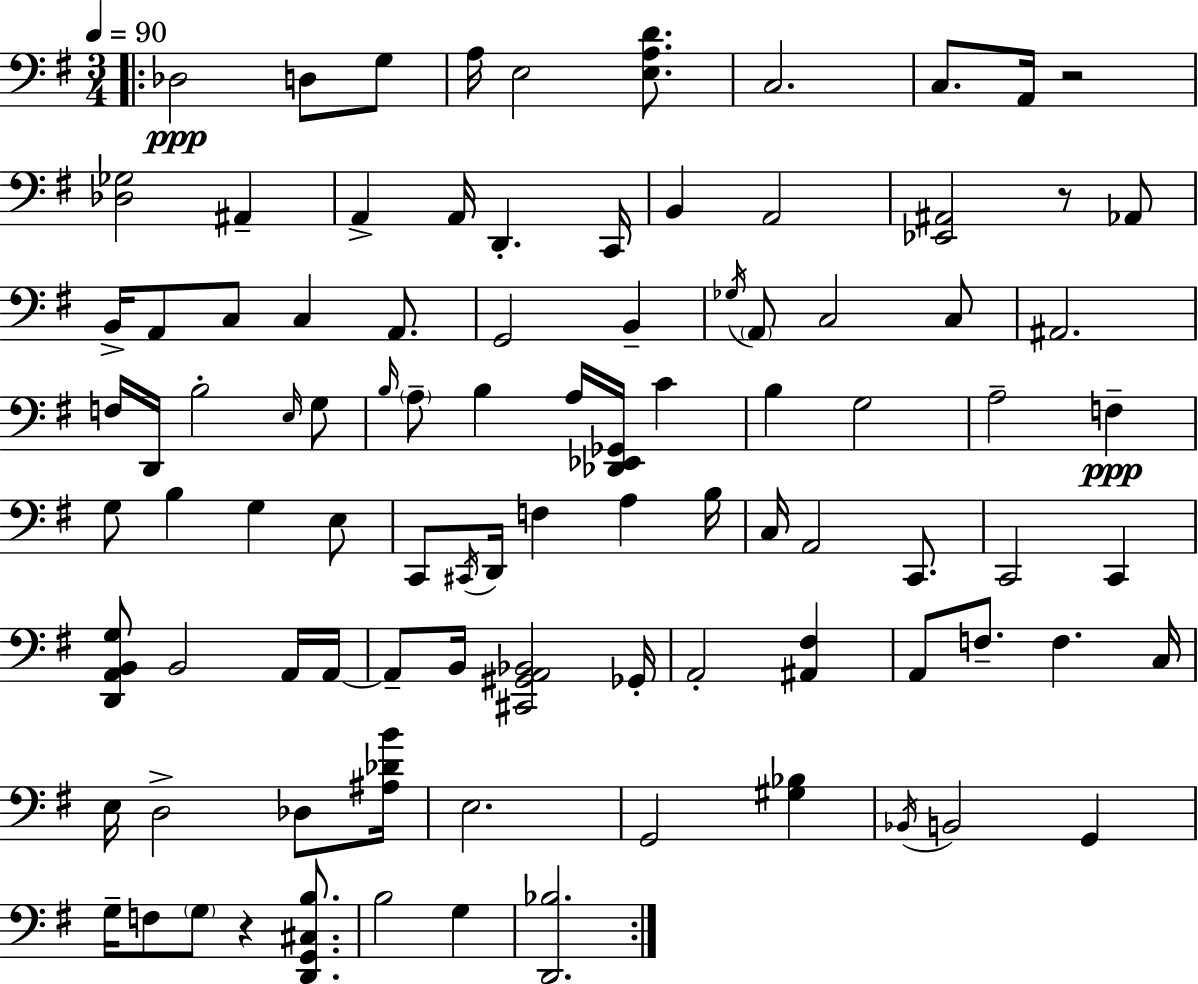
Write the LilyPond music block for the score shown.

{
  \clef bass
  \numericTimeSignature
  \time 3/4
  \key e \minor
  \tempo 4 = 90
  \repeat volta 2 { \bar ".|:" des2\ppp d8 g8 | a16 e2 <e a d'>8. | c2. | c8. a,16 r2 | \break <des ges>2 ais,4-- | a,4-> a,16 d,4.-. c,16 | b,4 a,2 | <ees, ais,>2 r8 aes,8 | \break b,16-> a,8 c8 c4 a,8. | g,2 b,4-- | \acciaccatura { ges16 } \parenthesize a,8 c2 c8 | ais,2. | \break f16 d,16 b2-. \grace { e16 } g8 | \grace { b16 } \parenthesize a8-- b4 a16 <des, ees, ges,>16 c'4 | b4 g2 | a2-- f4--\ppp | \break g8 b4 g4 e8 | c,8 \acciaccatura { cis,16 } d,16 f4 a4 b16 | c16 a,2 c,8. | c,2 c,4 | \break <d, a, b, g>8 b,2 a,16 a,16~ | a,8-- b,16 <cis, gis, a, bes,>2 ges,16-. | a,2-. <ais, fis>4 | a,8 f8.-- f4. c16 | \break e16 d2-> des8 <ais des' b'>16 | e2. | g,2 <gis bes>4 | \acciaccatura { bes,16 } b,2 g,4 | \break g16-- f8 \parenthesize g8 r4 <d, g, cis b>8. | b2 g4 | <d, bes>2. | }
}